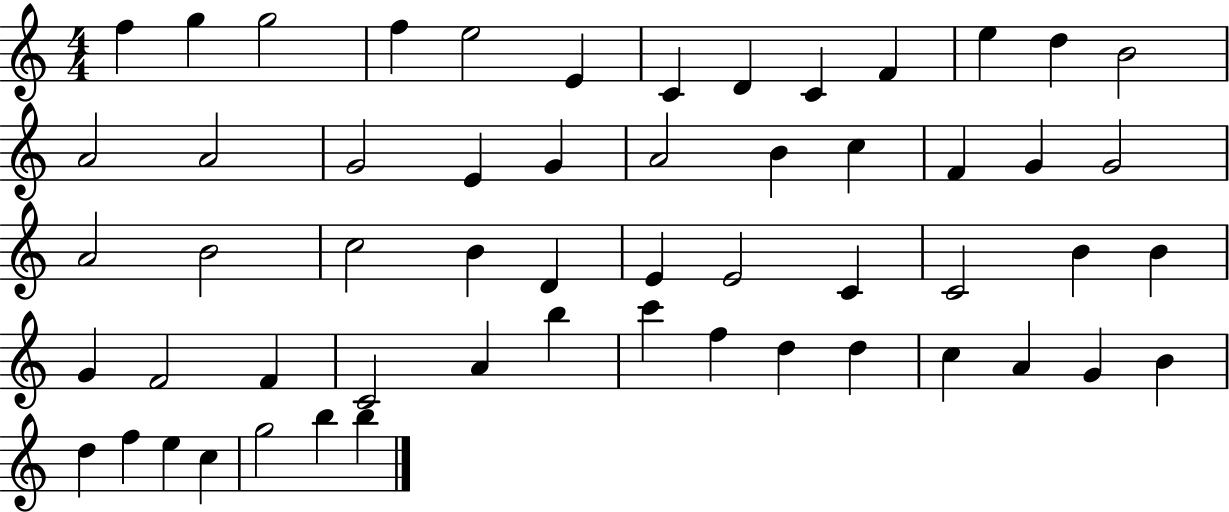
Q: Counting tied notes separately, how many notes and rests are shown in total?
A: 56